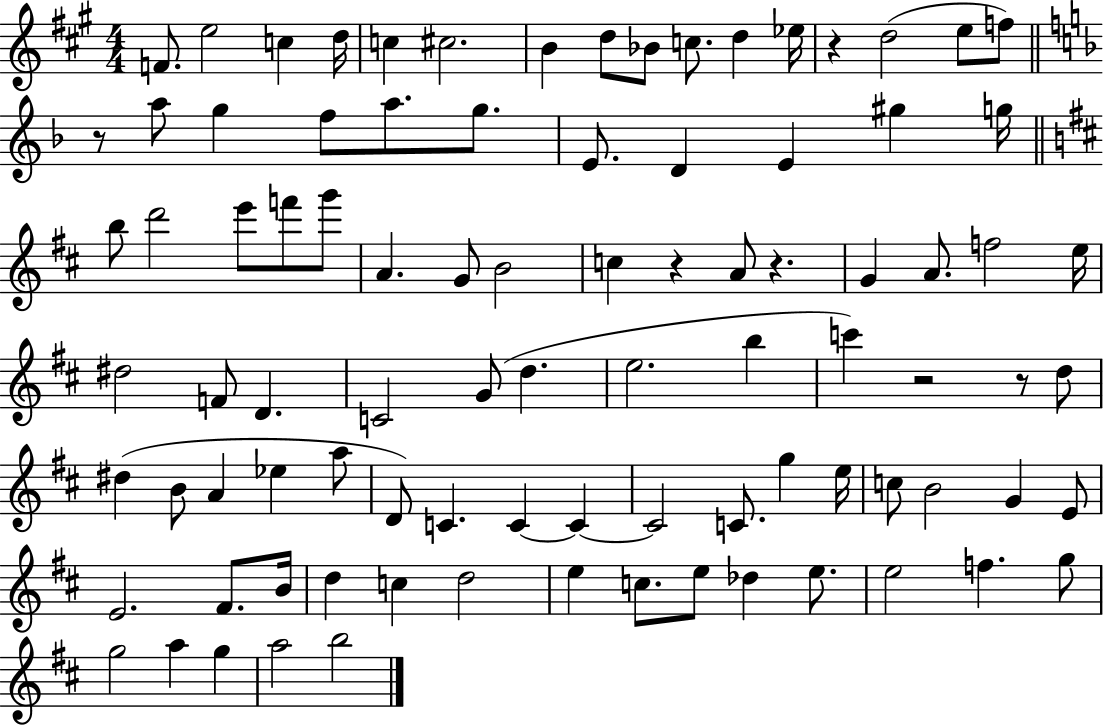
X:1
T:
M:4/4
L:1/8
K:A
=F3/2 e4 =c2 d/2 | =c2 ^c6 | B2 d _B =c3/2 d2 _e/2 | z2 (d4 e =f) ||
K:F
z a g2 f a3/2 g3/2 | E3/2 D2 E2 ^g2 =g/2 ||
K:Bm
b d'4 e' =f' g' | A3 G B4 | =c2 z2 A z3 | G2 A3/2 =f4 e/2 |
^d4 =F =D3 | =C4 (G d3 | e6 b2 | =c'2) z4 z d |
(^d2 B A2 _e2 a | D) =C3 =C2- =C2- | =C4 =C3/2 g2 e/2 | =c B4 G2 E |
E6 F3/2 B/2 | d2 =c2 d4 | e2 =c3/2 e _d2 e3/2 | e4 =f3 g |
g4 a2 g2 | a4 b4 |]